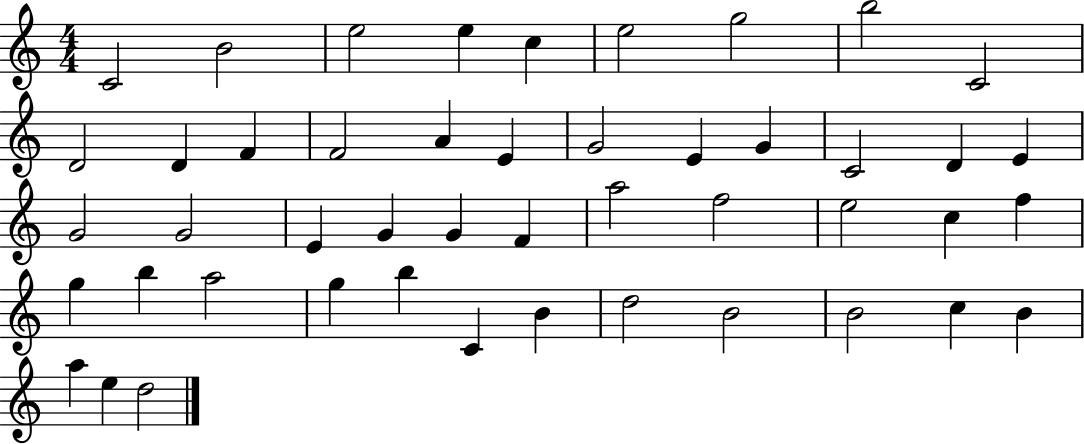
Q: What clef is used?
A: treble